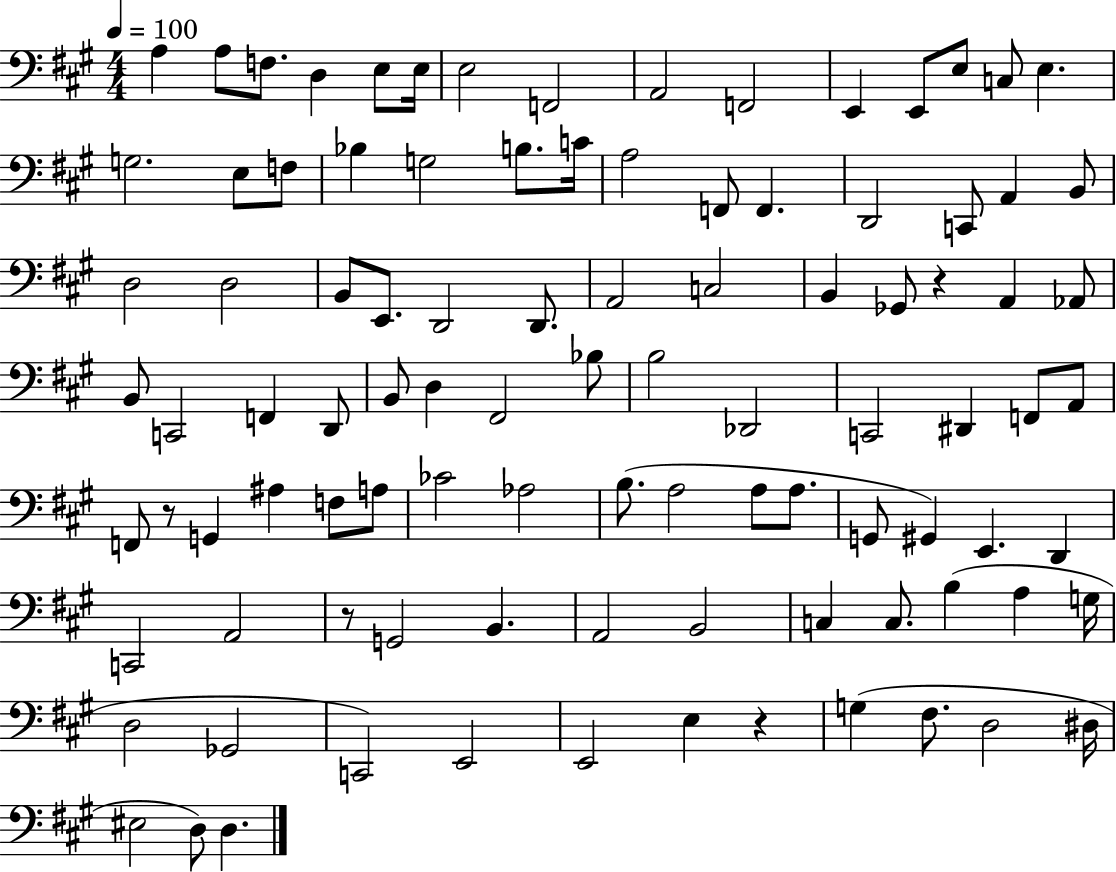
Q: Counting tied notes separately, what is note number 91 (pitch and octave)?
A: D#3